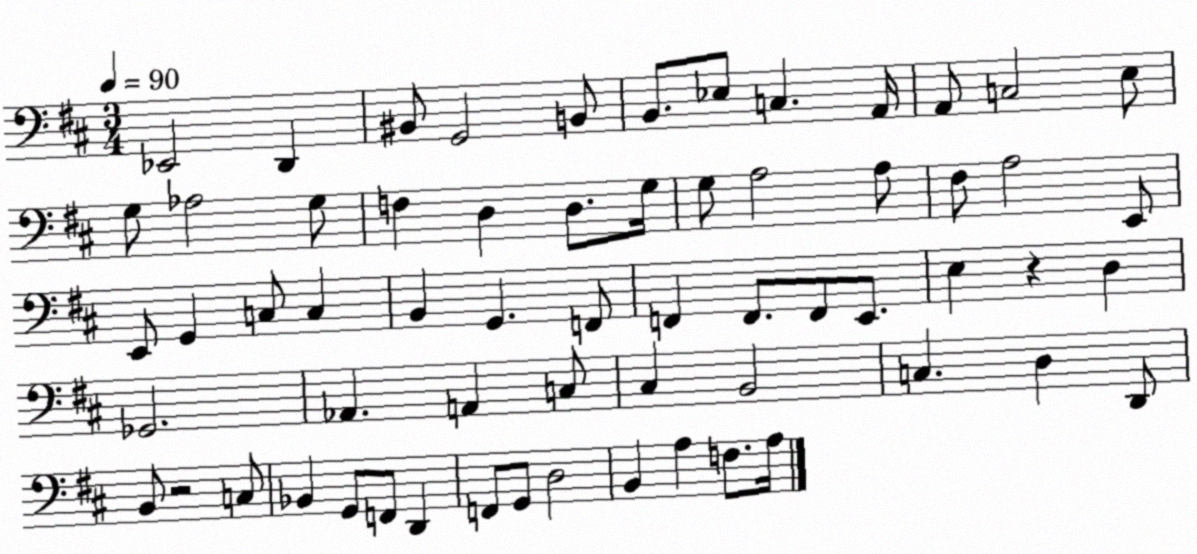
X:1
T:
M:3/4
L:1/8
Q:1/4=90
K:D clef=bass
_E,,4 D,,2 | ^B,, G,,4 =B,, | B,,3/2 _E, =C,3 A,,/2 | A,, =C,4 E, |
G, _A,4 G, | =F,2 D,2 D,3/2 G,/2 | G, A,4 A, | F, A,4 E,, |
E,, G,,2 =C, =C,2 | B,,2 G,,3 =F,, | =F,,2 =F,,3/2 =F,, E,,3/2 | E,2 z2 D,2 |
_G,,6 | _A,,3 =A,,2 =C, | C,2 B,,4 | =C,3 D,2 D,, |
B,, z4 =C, | _B,,2 G,, =F,, D,,2 | =F,, G,, D,4 | B,,2 A,2 =F,3/2 A,/2 |]